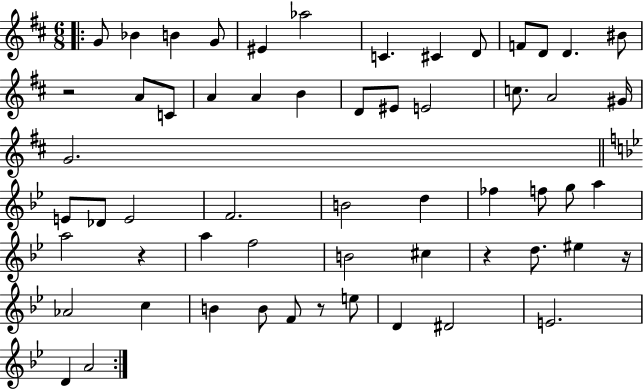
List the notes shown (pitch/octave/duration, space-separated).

G4/e Bb4/q B4/q G4/e E#4/q Ab5/h C4/q. C#4/q D4/e F4/e D4/e D4/q. B#4/e R/h A4/e C4/e A4/q A4/q B4/q D4/e E#4/e E4/h C5/e. A4/h G#4/s G4/h. E4/e Db4/e E4/h F4/h. B4/h D5/q Fb5/q F5/e G5/e A5/q A5/h R/q A5/q F5/h B4/h C#5/q R/q D5/e. E#5/q R/s Ab4/h C5/q B4/q B4/e F4/e R/e E5/e D4/q D#4/h E4/h. D4/q A4/h